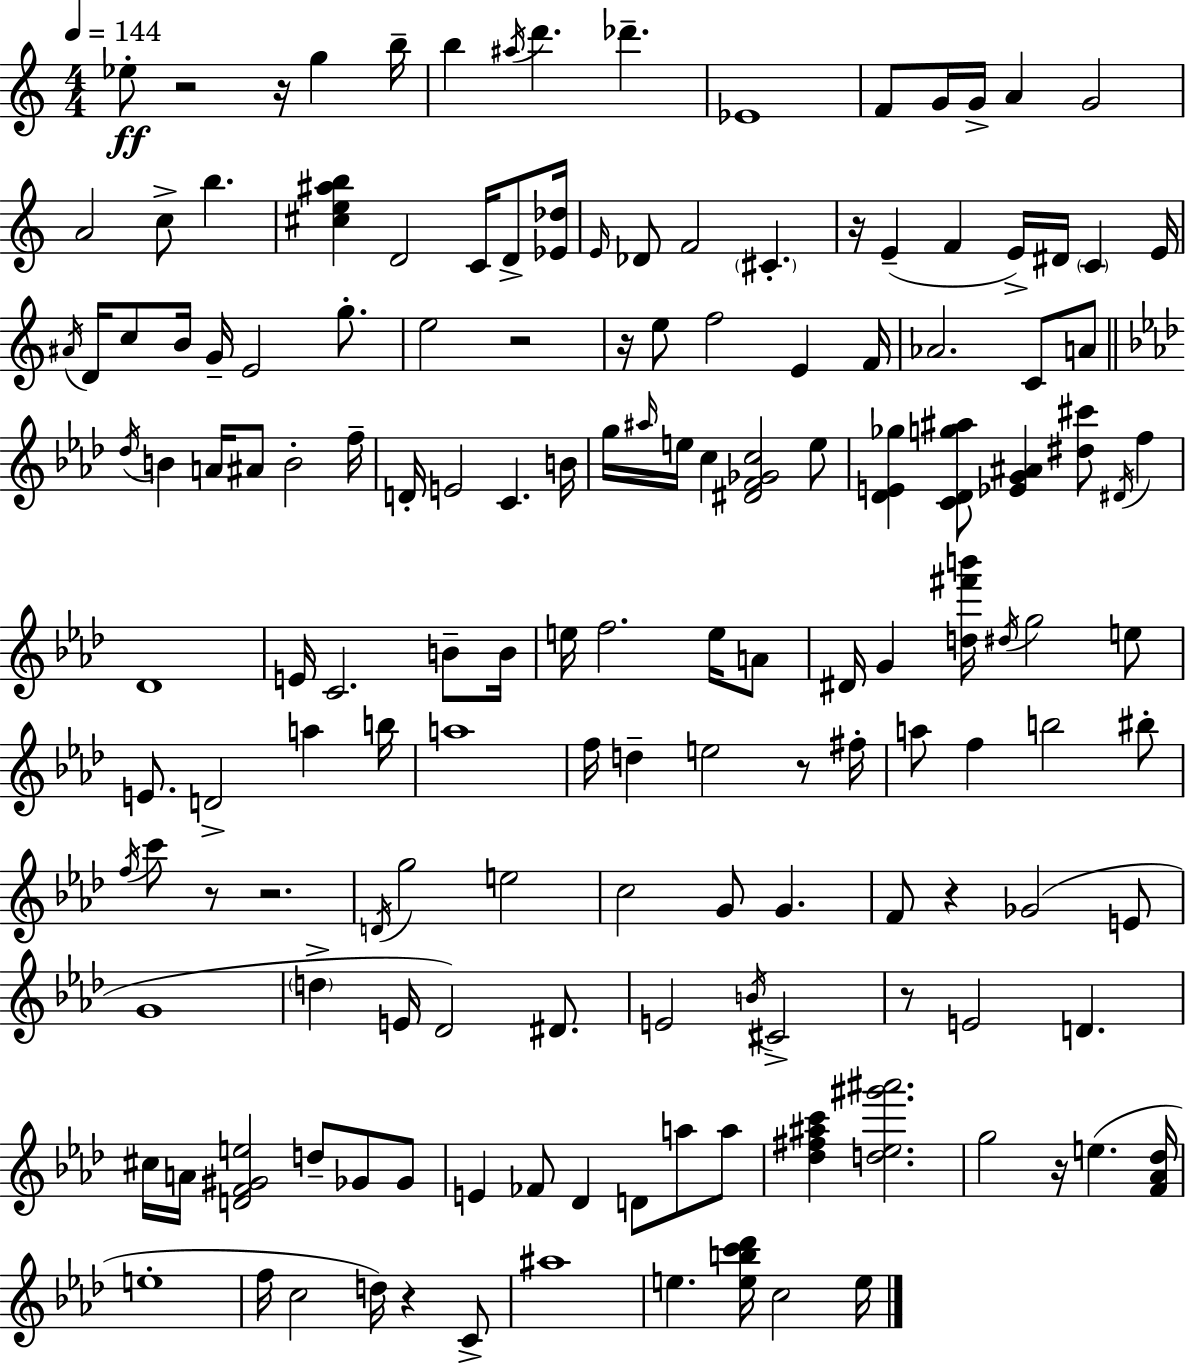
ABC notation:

X:1
T:
M:4/4
L:1/8
Q:1/4=144
K:Am
!ff!._e z4 z/2 g2 !tenuto!b/2 | b2 {/^a/2} d'3 !tenuto!_d'3 | _E8 | F G/2 !accent!G/2 A2 G4 |
A4 !accent!c b3 | [^ce^ab]2 D4 =C/2 !accent!D [_E_d]/2 | {E/2} _D F4 .^C3 | z/2 (!tenuto!E2 F2 !accent!E/2) ^D/2 C2 E/2 |
{/^A/2} D/2 c B/2 !tenuto!G/2 E4 .g3/2 | e4 z4 | z/2 e f4 E2 F/2 | _A6 C =A ||
K:Ab
{/d/2} =B2 =A/2 ^A .=B4 !tenuto!f/2 | .=D/2 =E4 C3 =B/2 | g/2 {^a/2} =e/2 c2 [^DF_Gc]4 =e | [D=E_g]2 [CD=g^a] [_E=G^A]2 [^d^c'] {/^D/2} f2 |
D8 | =E/2 C6 !tenuto!=B =B/2 | =e/2 f6 =e/2 =A | ^D/2 G2 [=d^f'=b']/2 {/^d/2} g4 =e |
=E3/2 !accent!=D4 =a2 =b/2 | =a8 | f/2 !tenuto!=d2 =e4 z .^f/2 | =a f2 =b4 .^b |
{/f/2} c' z z6 | {/=D/2} g4 =e4 | c4 G G3 | F z2 (_G4 =E |
G8 | !accent!=d2 =E/2 _D4) ^D3/2 | =E4 {/=B/2} !accent!^C4 | z =E4 =D3 |
^c/2 =A/2 [=DF^G=e]4 !tenuto!=d _G _G | =E2 _F D2 =D =a =a | [d^f^ac']2 [=de^g'^a']6 | g4 z/2 (=e3 [FAd]/2 |
.=e8 | f/2 c4 =d/2) z2 !accent!C | ^a8 | =e3 [=e=bc'd']/2 c4 =e/2 |]